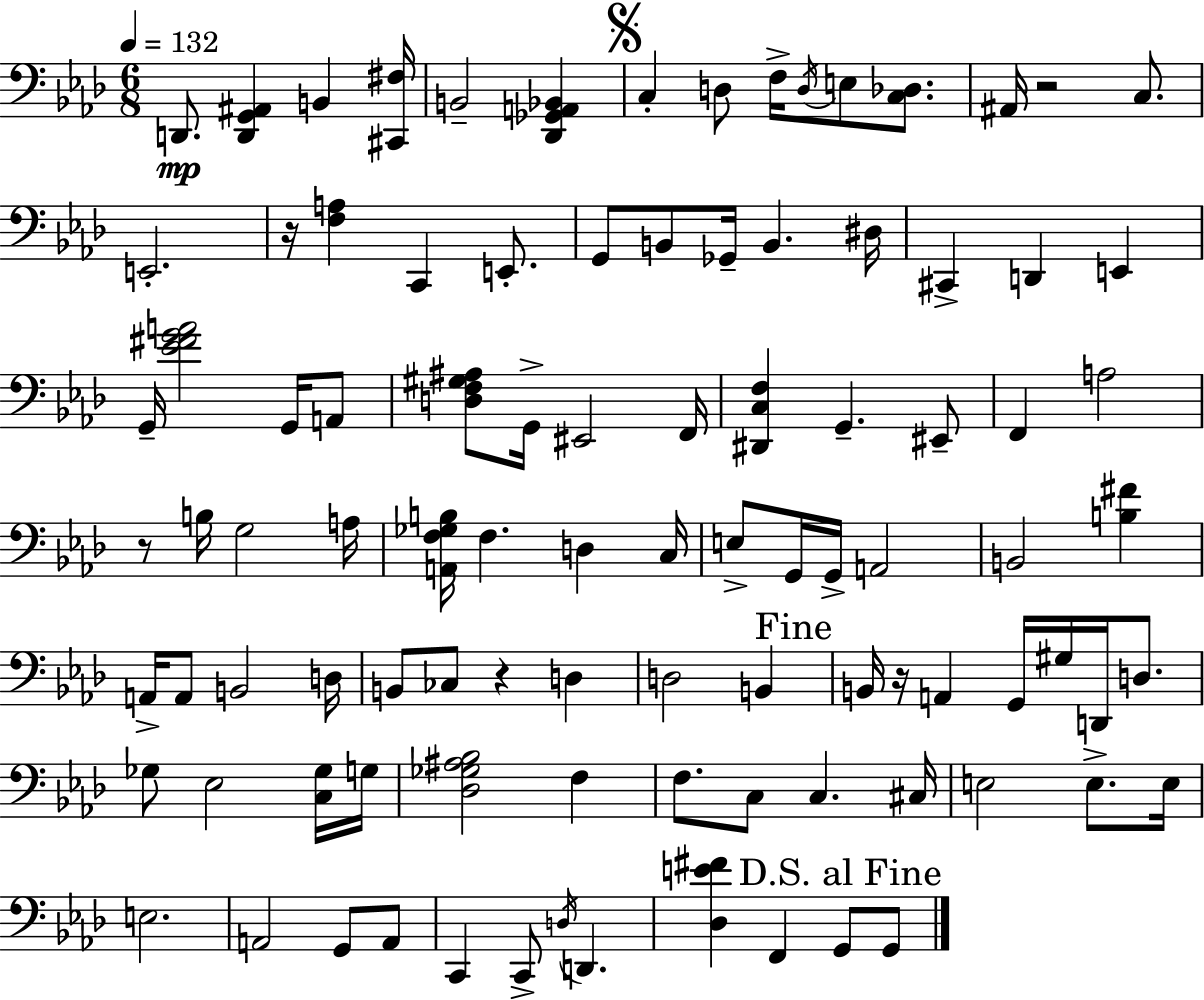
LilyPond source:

{
  \clef bass
  \numericTimeSignature
  \time 6/8
  \key f \minor
  \tempo 4 = 132
  d,8.\mp <d, g, ais,>4 b,4 <cis, fis>16 | b,2-- <des, ges, a, bes,>4 | \mark \markup { \musicglyph "scripts.segno" } c4-. d8 f16-> \acciaccatura { d16 } e8 <c des>8. | ais,16 r2 c8. | \break e,2.-. | r16 <f a>4 c,4 e,8.-. | g,8 b,8 ges,16-- b,4. dis16 | cis,4-> d,4 e,4 | \break g,16-- <ees' fis' g' a'>2 g,16 a,8 | <d f gis ais>8 g,16-> eis,2 f,16 | <dis, c f>4 g,4.-- eis,8-- | f,4 a2 | \break r8 b16 g2 a16 | <a, f ges b>16 f4. d4 c16 | e8-> g,16 g,16-> a,2 | b,2 <b fis'>4 | \break a,16-> a,8 b,2 d16 | b,8 ces8 r4 d4 | d2 b,4 | \once \override Score.RehearsalMark.break-visibility = #begin-of-line-invisible \once \override Score.RehearsalMark.self-alignment-X = #RIGHT \mark "Fine" b,16 r16 a,4 g,16 gis16 d,16 d8. | \break ges8 ees2 <c ges>16 g16 | <des ges ais bes>2 f4 | f8. c8 c4. cis16 | e2 e8.-> e16 | \break e2. | a,2 g,8 a,8 | c,4 c,8-> \acciaccatura { d16 } d,4. | <des e' fis'>4 f,4 g,8 g,8 | \break \once \override Score.RehearsalMark.break-visibility = #begin-of-line-invisible \once \override Score.RehearsalMark.self-alignment-X = #RIGHT \mark "D.S. al Fine" \bar "|."
}